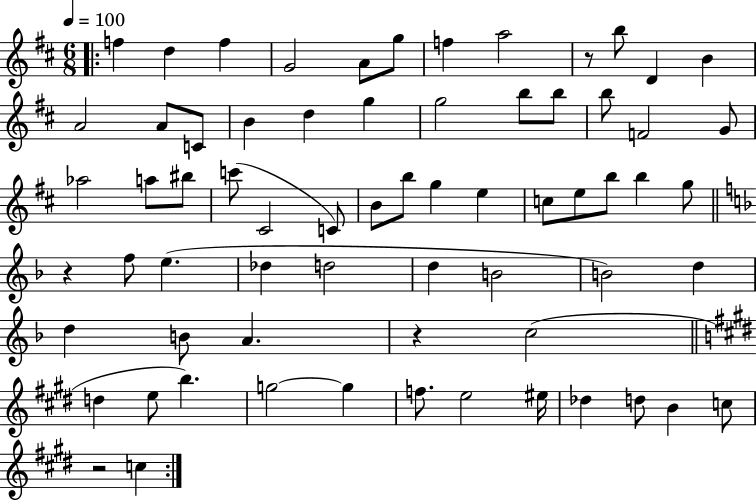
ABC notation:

X:1
T:
M:6/8
L:1/8
Q:1/4=100
K:D
|: =f2 d2 =f2 | G4 A g | =f2 a4 | z b D2 B2 |
A4 A =C | B2 d2 g2 | g4 b b | b =F4 G |
_a4 =a ^b | (=c' ^C4 =C) | B b g2 e2 | =c e b b2 g ||
K:Dm
z2 f (e3 | _d2 =d4 | d2 =B4 | =B4) d2 |
d2 =B A3 | z2 (c4 ||
K:E
=d2 e b3) | =g4- =g2 | =f3/2 e4 ^e/2 | _d2 =d B2 =c |
z4 =c2 :|